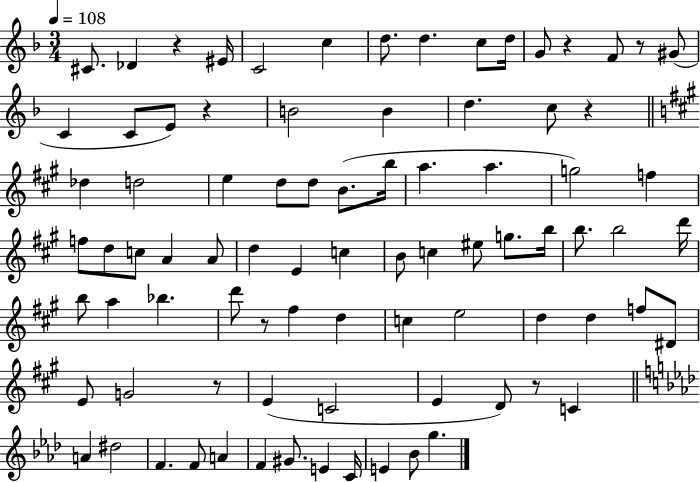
C#4/e. Db4/q R/q E#4/s C4/h C5/q D5/e. D5/q. C5/e D5/s G4/e R/q F4/e R/e G#4/e C4/q C4/e E4/e R/q B4/h B4/q D5/q. C5/e R/q Db5/q D5/h E5/q D5/e D5/e B4/e. B5/s A5/q. A5/q. G5/h F5/q F5/e D5/e C5/e A4/q A4/e D5/q E4/q C5/q B4/e C5/q E#5/e G5/e. B5/s B5/e. B5/h D6/s B5/e A5/q Bb5/q. D6/e R/e F#5/q D5/q C5/q E5/h D5/q D5/q F5/e D#4/e E4/e G4/h R/e E4/q C4/h E4/q D4/e R/e C4/q A4/q D#5/h F4/q. F4/e A4/q F4/q G#4/e. E4/q C4/s E4/q Bb4/e G5/q.